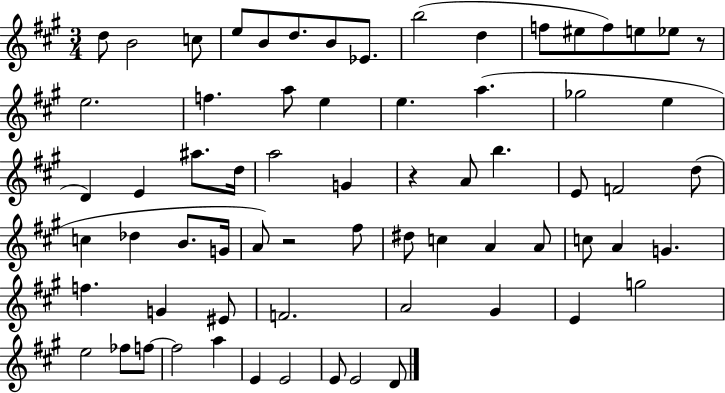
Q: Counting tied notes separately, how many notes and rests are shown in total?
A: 68